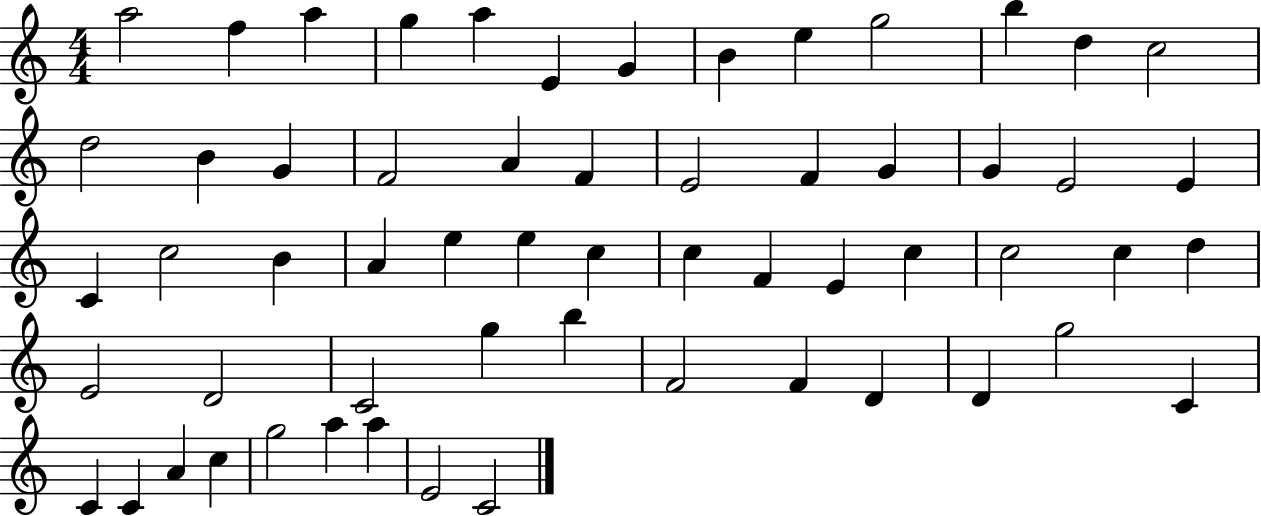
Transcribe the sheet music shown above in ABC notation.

X:1
T:
M:4/4
L:1/8
K:C
a4 f2 a2 | g2 a2 E2 G2 | B2 e2 g4 | b2 d2 c4 |
d4 B2 G2 | F4 A2 F2 | E4 F2 G2 | G2 E4 E2 |
C2 c4 B2 | A2 e2 e2 c2 | c2 F2 E2 c2 | c4 c2 d2 |
E4 D4 | C4 g2 b2 | F4 F2 D2 | D2 g4 C2 |
C2 C2 A2 c2 | g4 a2 a2 | E4 C4 |]